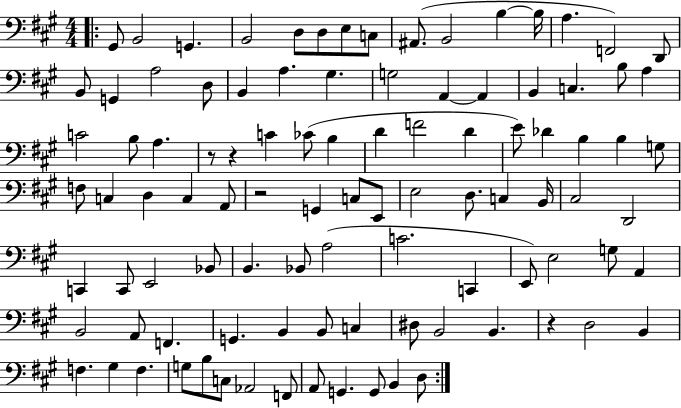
G#2/e B2/h G2/q. B2/h D3/e D3/e E3/e C3/e A#2/e. B2/h B3/q B3/s A3/q. F2/h D2/e B2/e G2/q A3/h D3/e B2/q A3/q. G#3/q. G3/h A2/q A2/q B2/q C3/q. B3/e A3/q C4/h B3/e A3/q. R/e R/q C4/q Cb4/e B3/q D4/q F4/h D4/q E4/e Db4/q B3/q B3/q G3/e F3/e C3/q D3/q C3/q A2/e R/h G2/q C3/e E2/e E3/h D3/e. C3/q B2/s C#3/h D2/h C2/q C2/e E2/h Bb2/e B2/q. Bb2/e A3/h C4/h. C2/q E2/e E3/h G3/e A2/q B2/h A2/e F2/q. G2/q. B2/q B2/e C3/q D#3/e B2/h B2/q. R/q D3/h B2/q F3/q. G#3/q F3/q. G3/e B3/e C3/e Ab2/h F2/e A2/e G2/q. G2/e B2/q D3/e